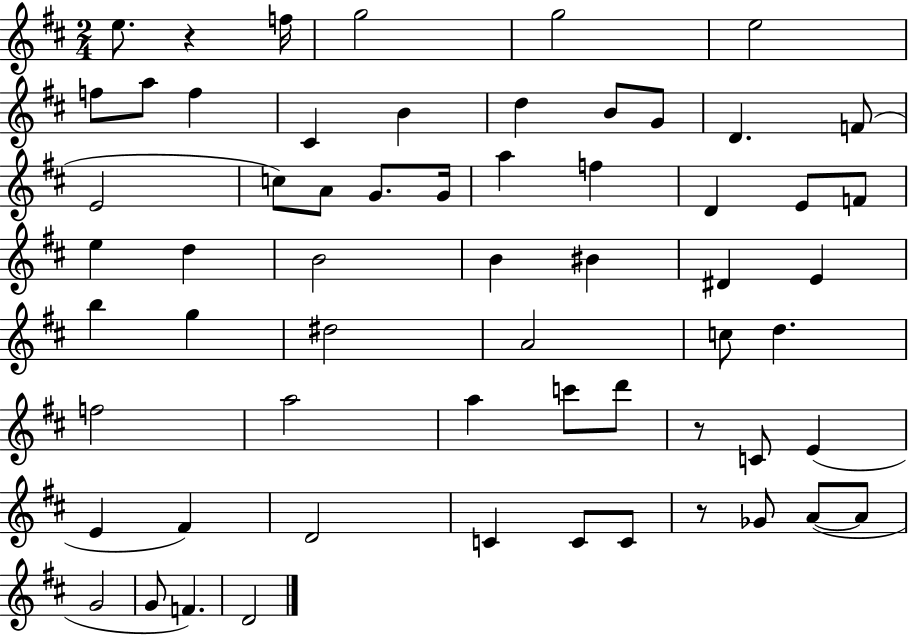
X:1
T:
M:2/4
L:1/8
K:D
e3/2 z2 =f/2 | g4 | g4 | e4 |
=f a =f2 | C2 B2 | d2 B G | D3 (=F |
E4 | =c) A G3/2 G/2 | a2 =f2 | D2 E =F |
e2 d2 | B4 | B2 ^B2 | ^D2 E2 |
b2 g2 | ^d4 | A4 | =c d3 |
=f4 | a4 | a2 =c' d' | z =C (E2 |
E2 F2) | D4 | =C2 =C =C | z _G (A- A |
G4 | G =F3) | D4 |]